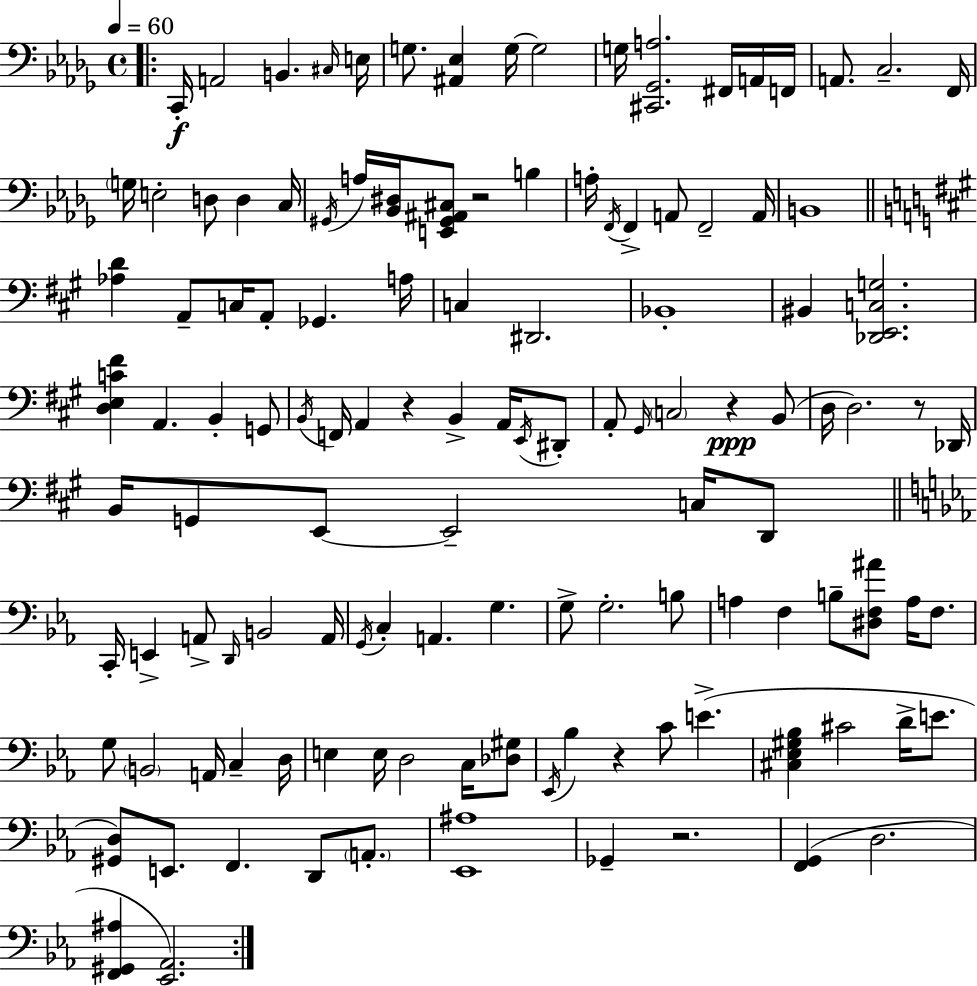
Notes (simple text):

C2/s A2/h B2/q. {C#3/s} E3/s G3/e. [A#2,Eb3]/q G3/s G3/h G3/s [C#2,Gb2,A3]/h. F#2/s A2/s F2/s A2/e. C3/h. F2/s G3/s E3/h D3/e D3/q C3/s {G#2/s} A3/s [Bb2,D#3]/s [E2,G#2,A#2,C#3]/e R/h B3/q A3/s {F2/s} F2/q A2/e F2/h A2/s B2/w [Ab3,D4]/q A2/e C3/s A2/e Gb2/q. A3/s C3/q D#2/h. Bb2/w B#2/q [Db2,E2,C3,G3]/h. [D3,E3,C4,F#4]/q A2/q. B2/q G2/e {B2/s} F2/s A2/q R/q B2/q A2/s {E2/s} D#2/e A2/e {G#2/s} C3/h R/q B2/e D3/s D3/h. R/e Db2/s B2/s G2/e E2/e E2/h C3/s D2/e C2/s E2/q A2/e {D2/s} B2/h A2/s {G2/s} C3/q A2/q. G3/q. G3/e G3/h. B3/e A3/q F3/q B3/e [D#3,F3,A#4]/e A3/s F3/e. G3/e B2/h A2/s C3/q D3/s E3/q E3/s D3/h C3/s [Db3,G#3]/e {Eb2/s} Bb3/q R/q C4/e E4/q. [C#3,Eb3,G#3,Bb3]/q C#4/h D4/s E4/e. [G#2,D3]/e E2/e. F2/q. D2/e A2/e. [Eb2,A#3]/w Gb2/q R/h. [F2,G2]/q D3/h. [F2,G#2,A#3]/q [Eb2,Ab2]/h.